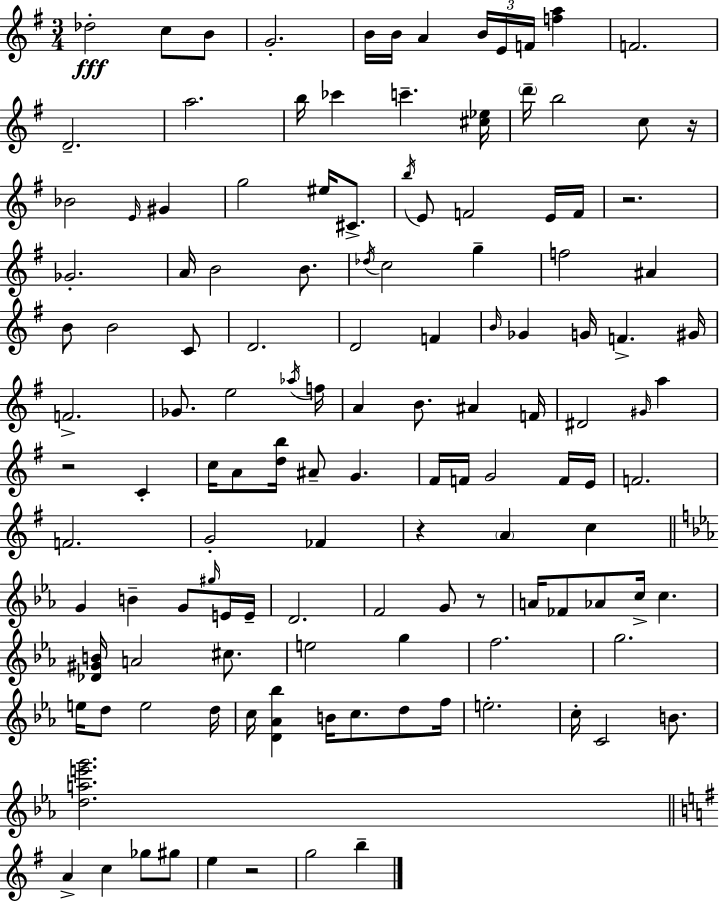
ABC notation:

X:1
T:
M:3/4
L:1/8
K:Em
!fff!._d4 c B | .G6 | B/2 B/2 A2 (3B/2 E/2 =F/2 [=fa]2 | =F6 |
!tenuto!D6 | a6 | b/2 _c'2 !tenuto!=c'3 [^c_e]/2 | !tenuto!d'/2 b4 c z/2 |
_B4 {E/2} ^G2 | g4 ^e/2 !accent!^C3/2 | {/b/2} E =F4 E/2 =F/2 | z6 |
._G6 | A/2 B4 B3/2 | {/_d/2} c4 !tenuto!g2 | =f4 ^A2 |
B B4 C | D6 | D4 =F2 | {B/2} _G2 =G/2 !accent!=F3 ^G/2 |
!accent!=F6 | _G3/2 e4 {/_a/2} =f/2 | A2 B3/2 ^A2 =F/2 | ^D4 {^G/2} a2 |
z4 .C2 | c/2 A [db]/2 !tenuto!^A G3 | F/2 =F/2 G4 =F/2 E/2 | =F6 |
=F6 | .G4 _F2 | z2 A2 c2 ||
K:Cm
G2 !tenuto!=B2 G {^g/2} =E/2 !tenuto!=E/2 | D6 | F4 G z | =A/2 _F _A !accent!c/2 c3 |
[_D^G=B]/2 =A4 ^c3/2 | =e4 g2 | f6 | g6 |
=e/2 d =e4 d/2 | c/2 [DAb]2 =B/2 c3/2 d f/2 | .=e6 | .c/2 C4 =B3/2 |
[d=a=e'g']6 ||
K:G
!accent!A2 c2 _g ^g | e2 z4 | g4 !tenuto!b2 |]